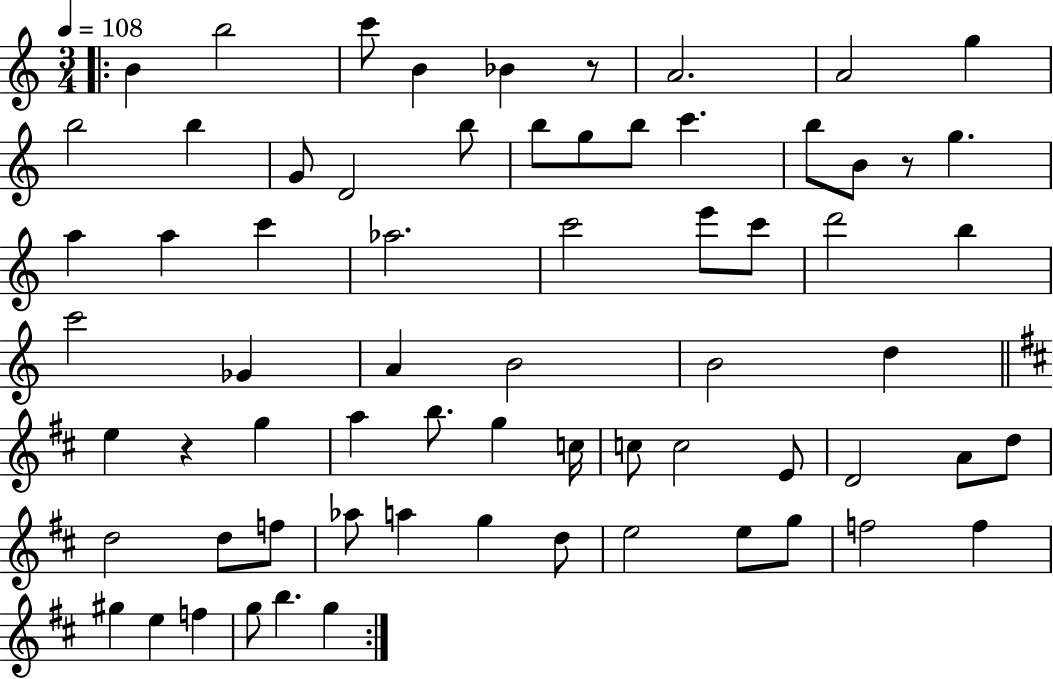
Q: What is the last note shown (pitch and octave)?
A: G5